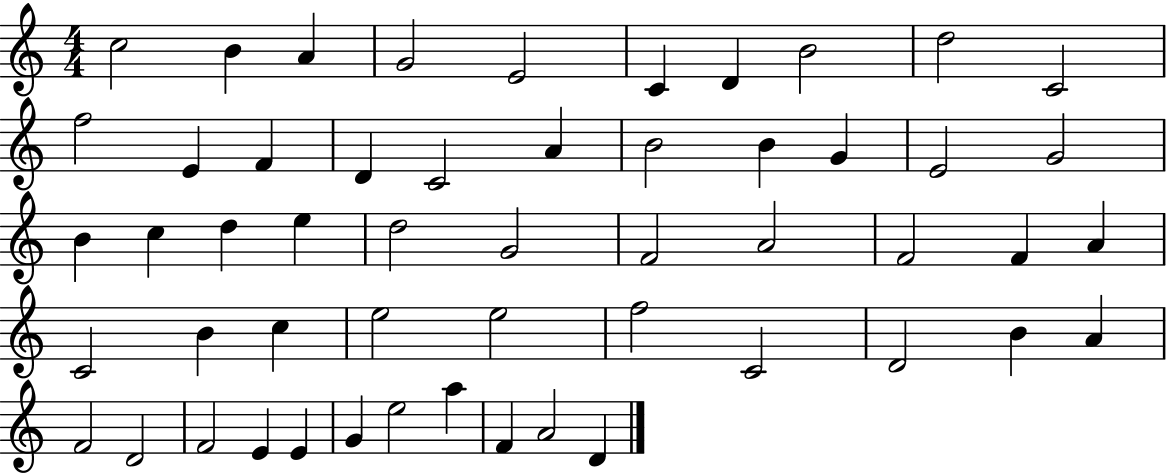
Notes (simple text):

C5/h B4/q A4/q G4/h E4/h C4/q D4/q B4/h D5/h C4/h F5/h E4/q F4/q D4/q C4/h A4/q B4/h B4/q G4/q E4/h G4/h B4/q C5/q D5/q E5/q D5/h G4/h F4/h A4/h F4/h F4/q A4/q C4/h B4/q C5/q E5/h E5/h F5/h C4/h D4/h B4/q A4/q F4/h D4/h F4/h E4/q E4/q G4/q E5/h A5/q F4/q A4/h D4/q